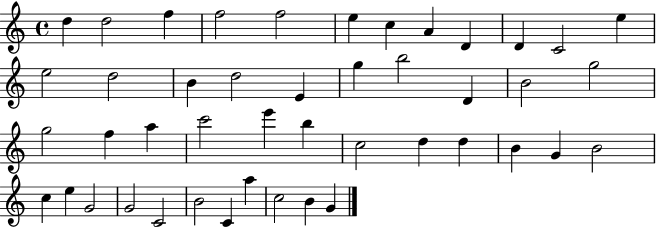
{
  \clef treble
  \time 4/4
  \defaultTimeSignature
  \key c \major
  d''4 d''2 f''4 | f''2 f''2 | e''4 c''4 a'4 d'4 | d'4 c'2 e''4 | \break e''2 d''2 | b'4 d''2 e'4 | g''4 b''2 d'4 | b'2 g''2 | \break g''2 f''4 a''4 | c'''2 e'''4 b''4 | c''2 d''4 d''4 | b'4 g'4 b'2 | \break c''4 e''4 g'2 | g'2 c'2 | b'2 c'4 a''4 | c''2 b'4 g'4 | \break \bar "|."
}